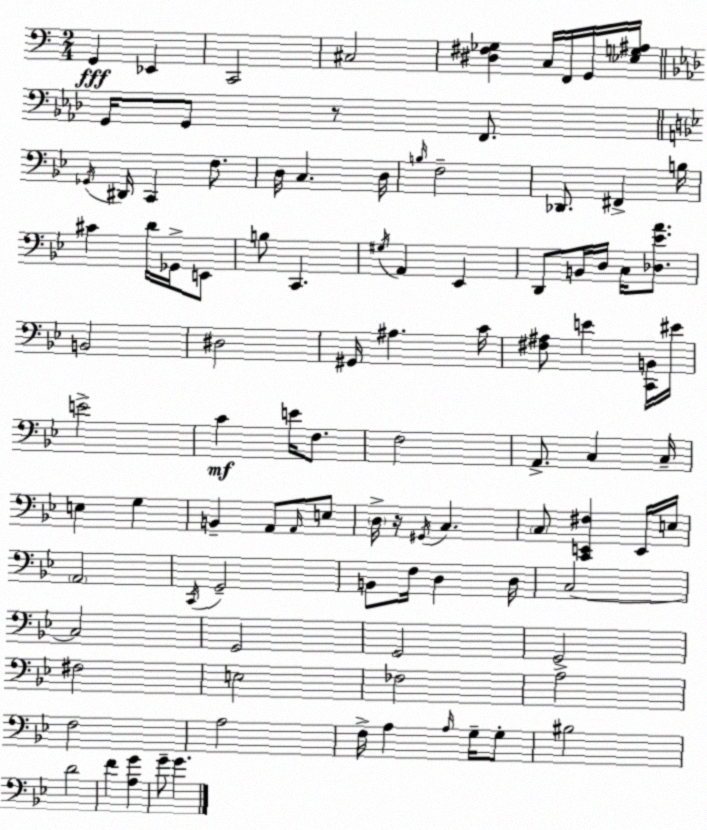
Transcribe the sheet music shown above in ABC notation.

X:1
T:
M:2/4
L:1/8
K:Am clef=bass
!fff!G,,2 _E,,2 | C,,4 | ^C,4 | [^D,^F,_G,]2 C,/2 =F,,/2 =G,,/2 [_E,=G,^A,]/2 ||
K:Ab clef=bass
G,,/2 G,, z F,,3/2 ||
K:Gm clef=bass
{/_G,,/2} ^D,,/2 C,,2 F,3/2 | D,/2 C,3 D,/2 | {=B,/2} !tenuto!F,4 | _D,,3/2 !accent!^F,,2 =B,/2 |
^C2 D/2 !accent!_G,,/2 =E,, | =B, C,,3 | {/^G,/2} A,,2 E,,2 | D,, =B,,/2 D,/2 C,/2 [_D,EA]3/2 |
=B,,4 | ^D,4 | ^G,,/2 ^A,3 C/2 | [^F,^A,] =E2 [C,,=B,,]/2 ^E/2 |
!accent!=E4 | !mf!C2 =E/2 F,3/2 | F,4 | !accent!A,,3/2 C,2 !tenuto!C,/2 |
=E,2 G,2 | !tenuto!=B,,2 A,, {A,,/2} =E, | !accent!D,/2 z/2 {/^G,,/2} C,3 | C, [C,,=E,,^F,]2 =E,,/2 =E,/2 |
A,,4 | {/C,,/2} !tenuto!G,,4 | =B,, F,/2 D,2 D,/2 | C,4- |
C,4 | G,,4 | G,,4 | G,,4 |
^F,4 | =E,4 | _F,4 | !accent!A,4 |
F,4 | A,4 | !accent!F,/2 A,2 {A,/2} !tenuto!G,/2 .G, | ^B,4 |
D4 | F2 [A,G]2 | !tenuto!G G3 |]